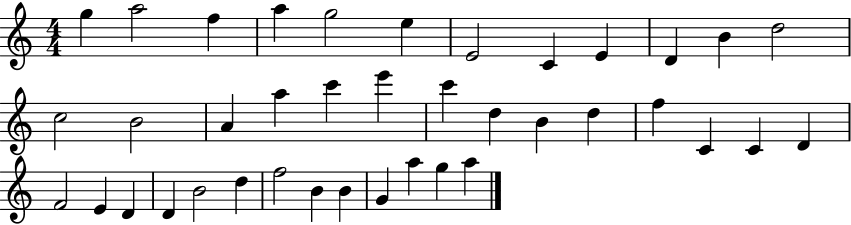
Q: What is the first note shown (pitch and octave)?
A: G5